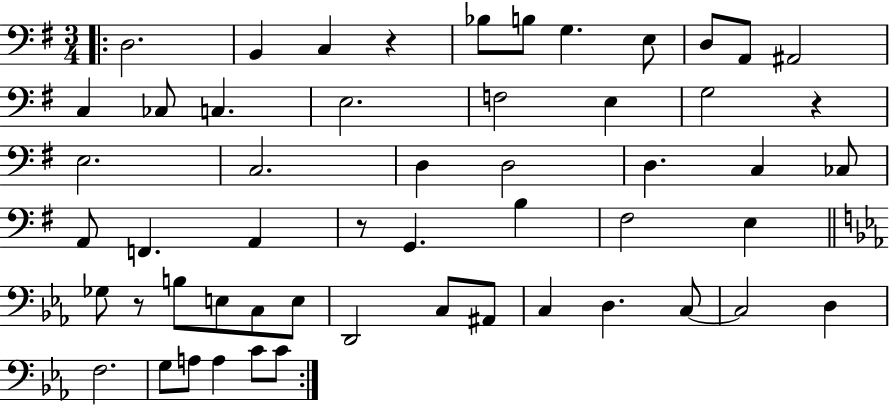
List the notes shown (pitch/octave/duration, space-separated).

D3/h. B2/q C3/q R/q Bb3/e B3/e G3/q. E3/e D3/e A2/e A#2/h C3/q Cb3/e C3/q. E3/h. F3/h E3/q G3/h R/q E3/h. C3/h. D3/q D3/h D3/q. C3/q Cb3/e A2/e F2/q. A2/q R/e G2/q. B3/q F#3/h E3/q Gb3/e R/e B3/e E3/e C3/e E3/e D2/h C3/e A#2/e C3/q D3/q. C3/e C3/h D3/q F3/h. G3/e A3/e A3/q C4/e C4/e